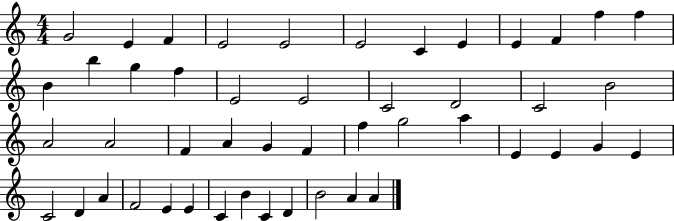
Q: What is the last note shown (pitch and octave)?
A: A4